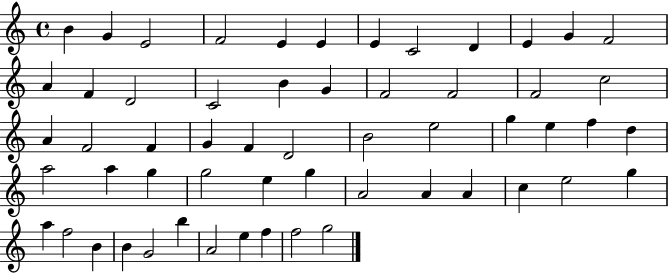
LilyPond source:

{
  \clef treble
  \time 4/4
  \defaultTimeSignature
  \key c \major
  b'4 g'4 e'2 | f'2 e'4 e'4 | e'4 c'2 d'4 | e'4 g'4 f'2 | \break a'4 f'4 d'2 | c'2 b'4 g'4 | f'2 f'2 | f'2 c''2 | \break a'4 f'2 f'4 | g'4 f'4 d'2 | b'2 e''2 | g''4 e''4 f''4 d''4 | \break a''2 a''4 g''4 | g''2 e''4 g''4 | a'2 a'4 a'4 | c''4 e''2 g''4 | \break a''4 f''2 b'4 | b'4 g'2 b''4 | a'2 e''4 f''4 | f''2 g''2 | \break \bar "|."
}